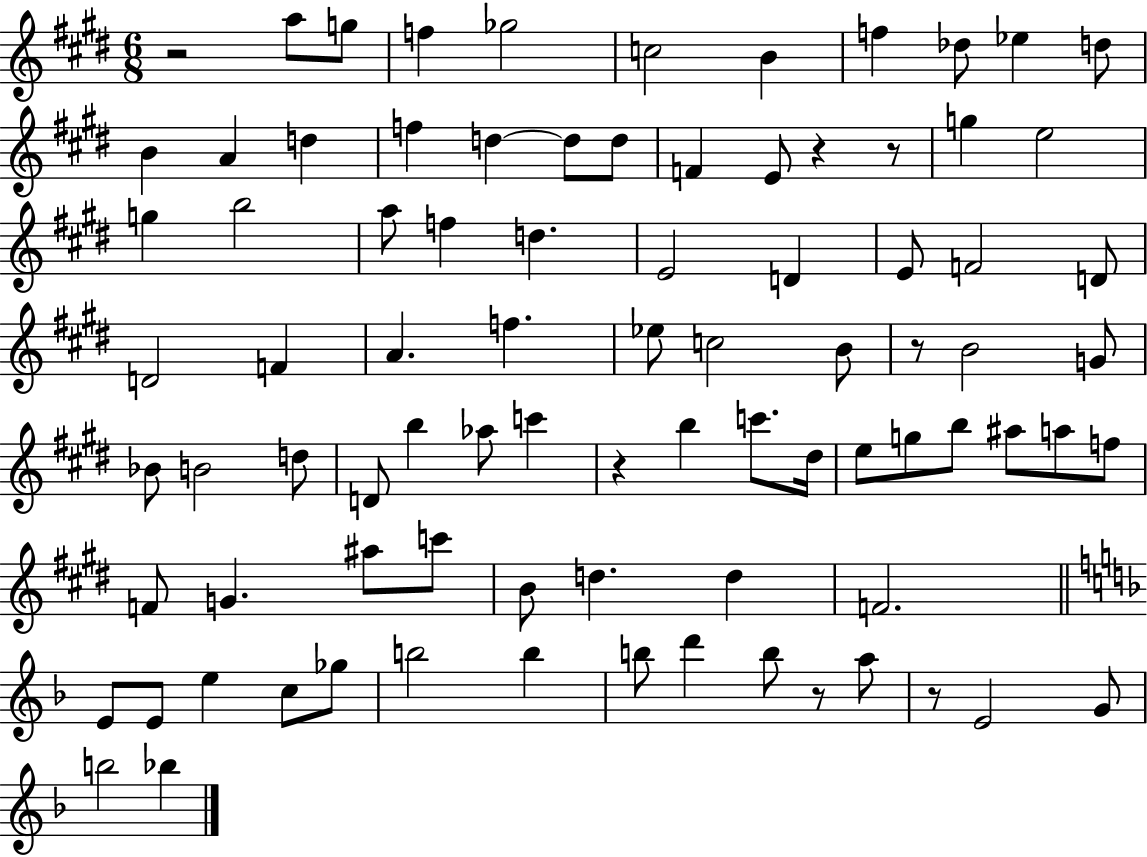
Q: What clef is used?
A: treble